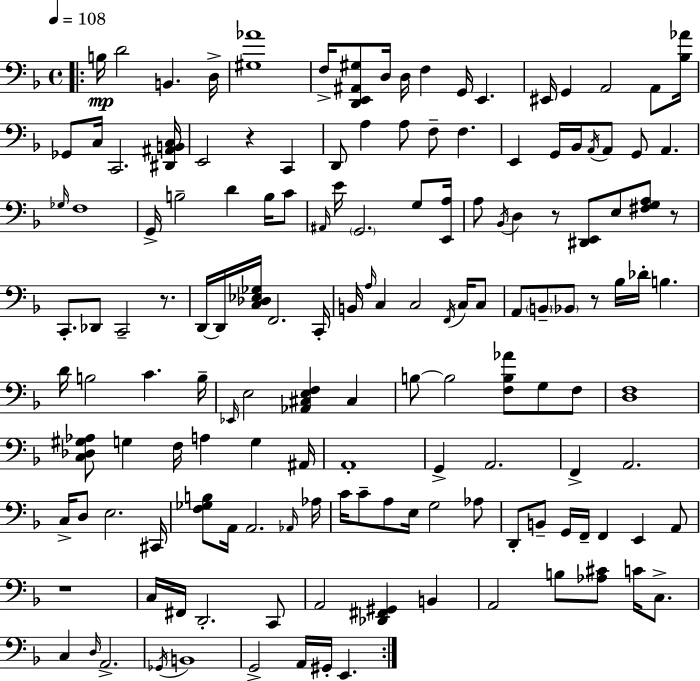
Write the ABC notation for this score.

X:1
T:
M:C
L:1/8
Q:1/4=108
K:Dm clef=bass
|: !mp!=B,/2 D4 =B,,3 !accent!D,/2 | [^G,_A]8 | !accent!F,/2 [D,,E,,^A,,^G,] D,/2 D,/2 F,2 =G,,/2 E,,3 | ^E,,/2 G,,2 A,,4 A,, [B,_A]/2 |
_G,, C,/2 C,,6 [^D,,^A,,=B,,C,]/2 | E,,4 z2 C,,2 | D,, A,2 A, !tenuto!F, F,3 | E,,2 G,,/2 B,,/2 {/A,,/2} A,, G,, A,,3 |
{_G,/2} F,8 | !accent!G,,/2 !tenuto!=B,4 D2 =B,/2 C | {^A,,/2} E/2 G,,6 G, [E,,=A,]/2 | A, {/B,,/2} D,2 z [^D,,E,,] E, [^F,G,A,] z |
.C,,3/2 _D,, !tenuto!C,,4 z3/2 | D,,/2- D,,/2 [C,_D,_E,_G,]/2 F,,6 .C,,/2 | =B,,/2 {A,/2} C,2 C,4 {/F,,/2} C,/2 C, | A,, !tenuto!=B,, _B,, z _B,/2 ._D/2 =B,3 |
D/2 =B,4 C3 !tenuto!=B,/2 | {_E,,/2} =E,4 [_A,,^C,=E,F,]2 ^C,2 | =B,- =B,4 [F,=B,_A] G, F, | [D,F,]8 |
[C,_D,^G,_A,] =G,2 F,/2 =A,2 =G,2 ^A,,/2 | .A,,8 | !accent!G,,2 A,,6 | !accent!F,,2 A,,6 |
!accent!C,/2 D, E,6 ^C,,/2 | [F,_G,=B,] A,,/2 A,,6 {_A,,/2} _A,/2 | C/2 !tenuto!C A, E,/2 G,4 _A, | .D,, !tenuto!=B,, G,,/2 !tenuto!F,,/2 F,,2 E,,2 A,, |
z8 | C,/2 ^F,,/2 .D,,6 C,, | A,,4 [_D,,^F,,^G,,]2 =B,,2 | A,,4 =B, [_A,^C] =C/2 !accent!=C,3/2 |
C,2 {D,/2} !accent!A,,6 | {/_G,,/2} =B,,8 | !accent!G,,4 A,,/2 .^G,,/2 E,,3 :|